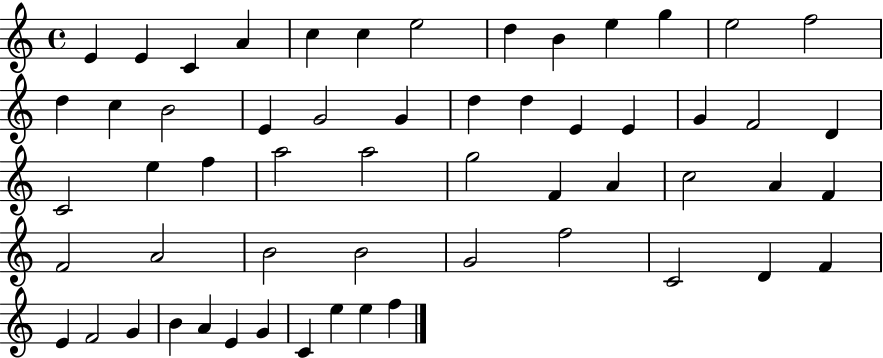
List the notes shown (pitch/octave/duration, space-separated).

E4/q E4/q C4/q A4/q C5/q C5/q E5/h D5/q B4/q E5/q G5/q E5/h F5/h D5/q C5/q B4/h E4/q G4/h G4/q D5/q D5/q E4/q E4/q G4/q F4/h D4/q C4/h E5/q F5/q A5/h A5/h G5/h F4/q A4/q C5/h A4/q F4/q F4/h A4/h B4/h B4/h G4/h F5/h C4/h D4/q F4/q E4/q F4/h G4/q B4/q A4/q E4/q G4/q C4/q E5/q E5/q F5/q